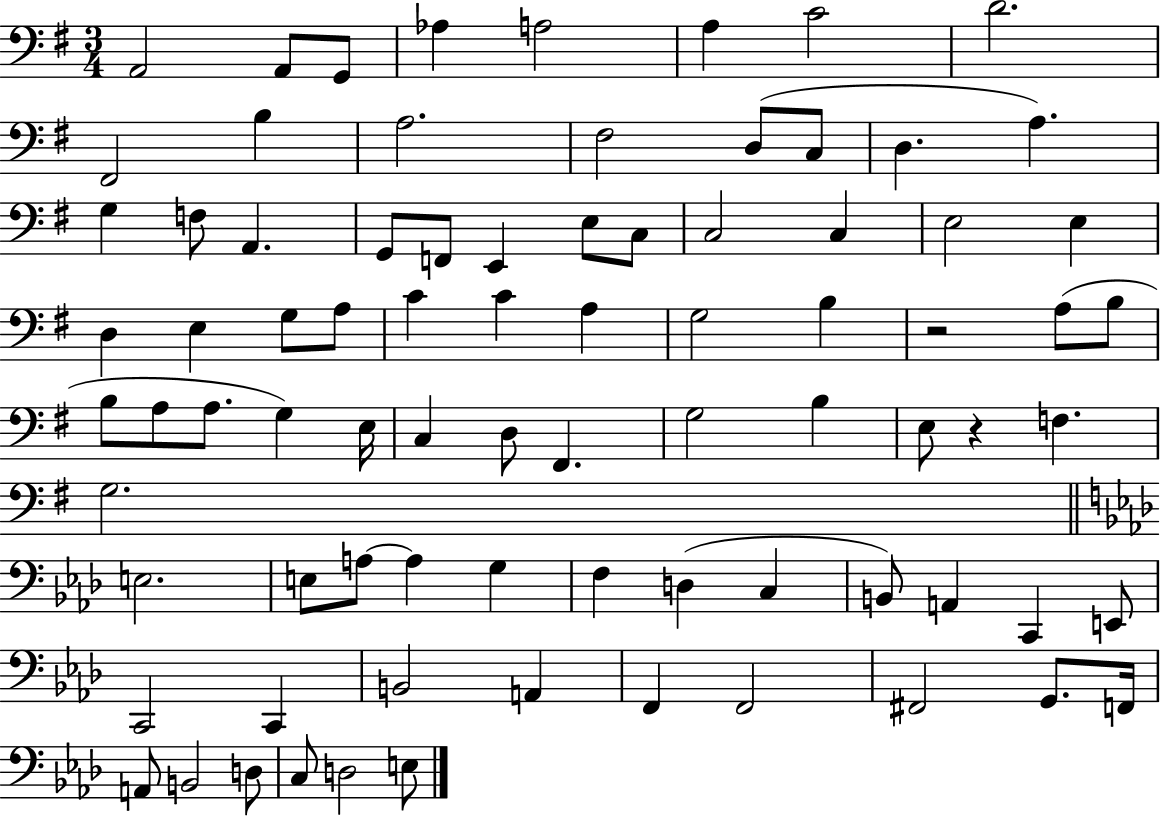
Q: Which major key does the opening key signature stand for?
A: G major